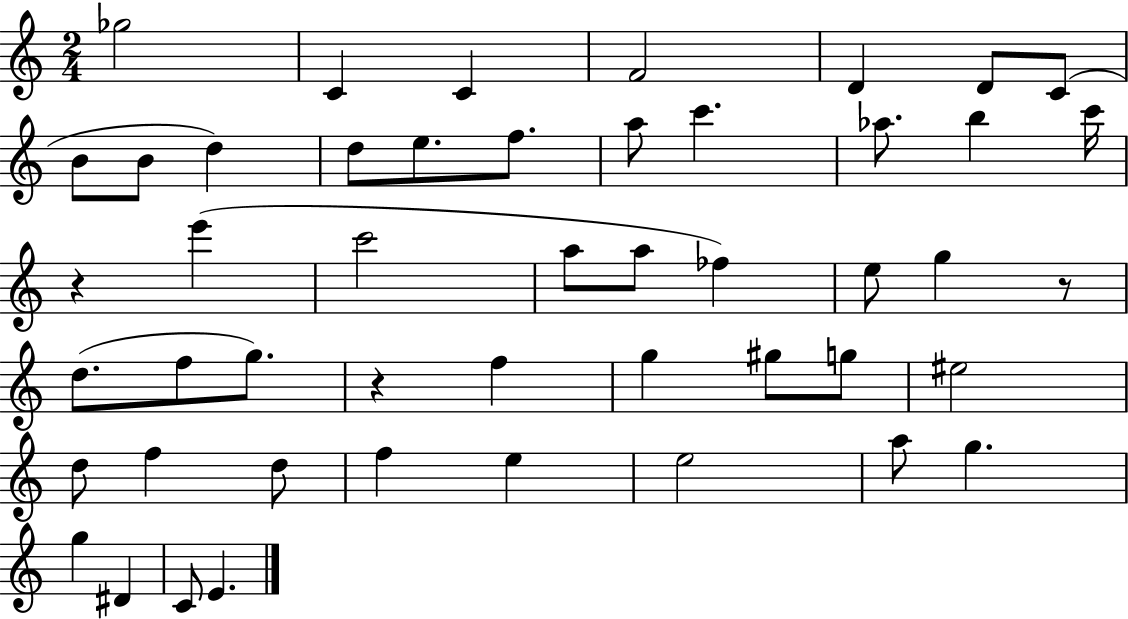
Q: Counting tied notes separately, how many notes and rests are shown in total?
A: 48